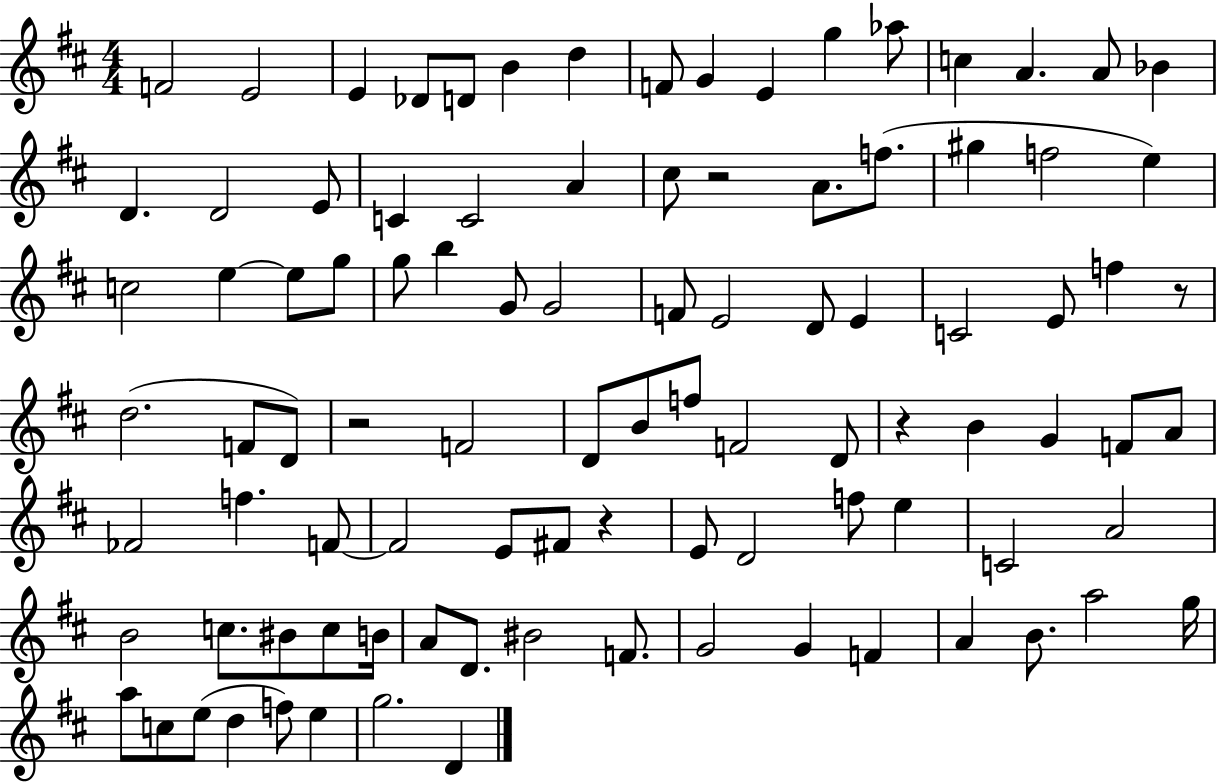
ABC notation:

X:1
T:
M:4/4
L:1/8
K:D
=F4 E4 | E2 _D =D B2 =d2 | =F G2 E2 g2 _a | =c2 A3 A _B2 |
D3 D4 E | =C2 =C4 A2 | c z4 A3/2 (=f3/2 | ^g2 =f4 e2) |
=c4 e2- e g | g b2 G G4 | =F E4 D E2 | =C4 E =f2 z |
(d6 =F D) | z4 =F4 | D B =f =F4 D | z2 B2 G2 =F A |
_F4 =f3 =F- | =F4 E ^F z2 | E D4 =f e2 | =C4 A4 |
B4 =c3/2 ^B =c =B/2 | A D3/2 ^B4 =F3/2 | G4 G2 =F2 | A2 B3/2 a4 g/2 |
a =c (e d2 =f) e2 | g6 D2 |]